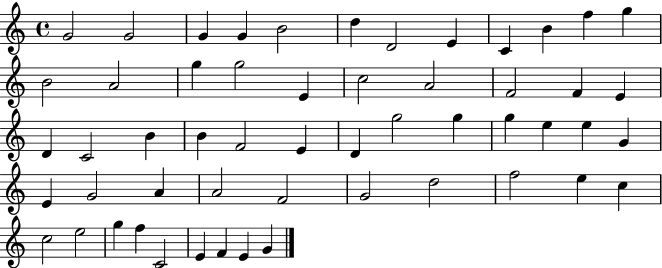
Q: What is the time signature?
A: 4/4